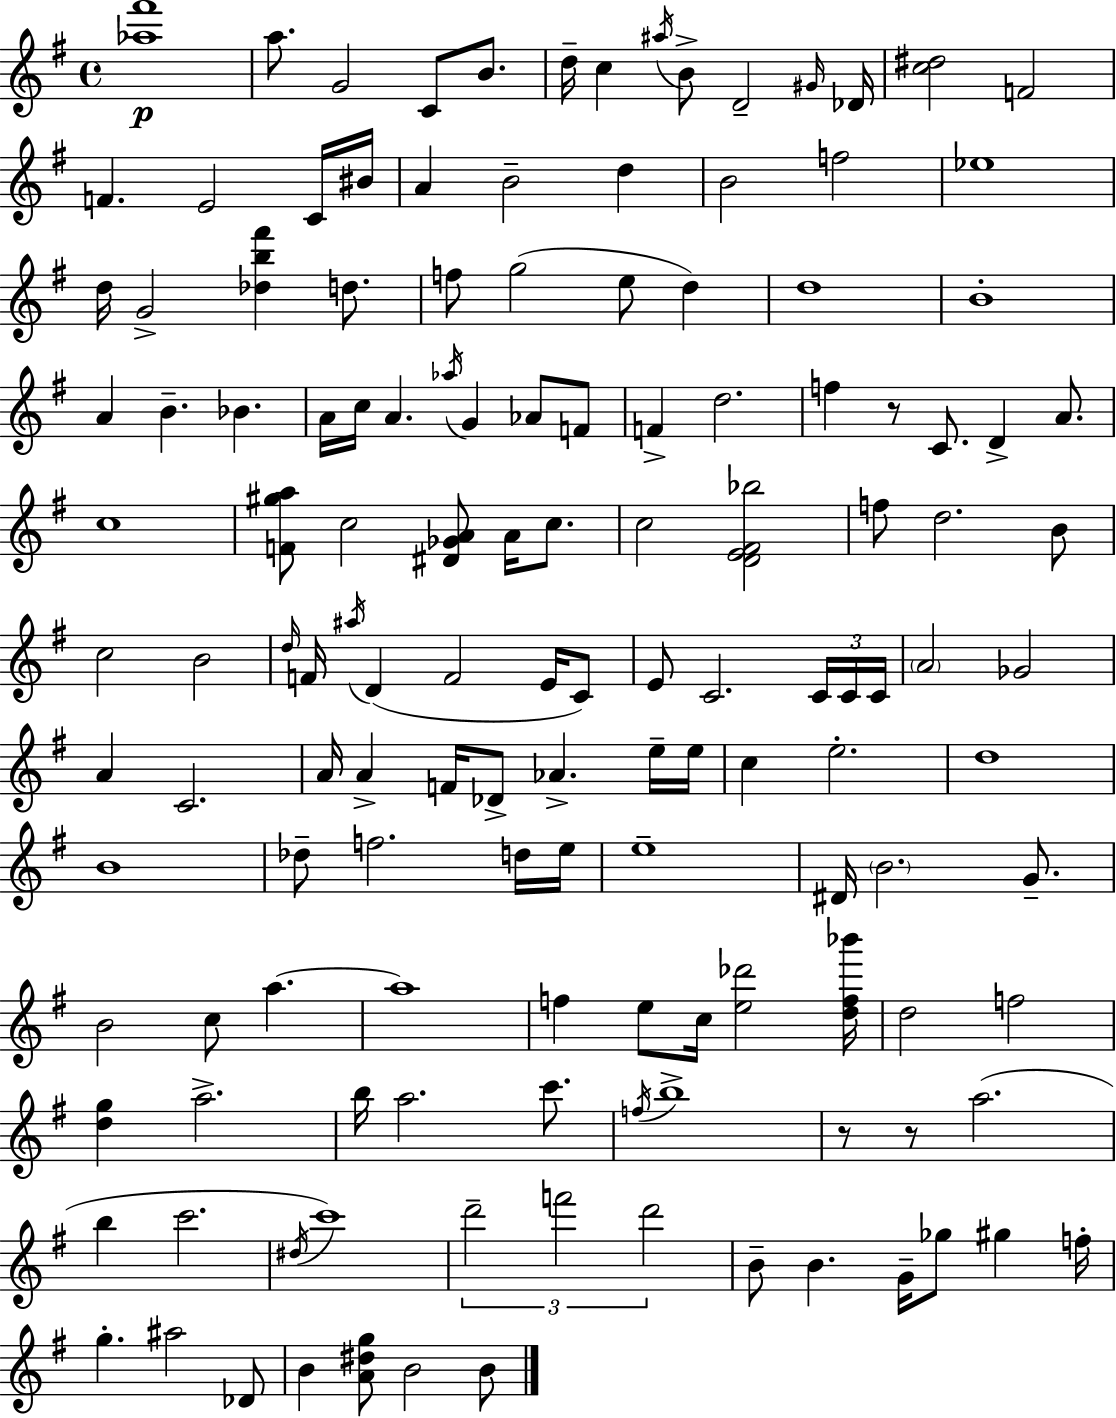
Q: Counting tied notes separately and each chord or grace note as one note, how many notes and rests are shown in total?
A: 140